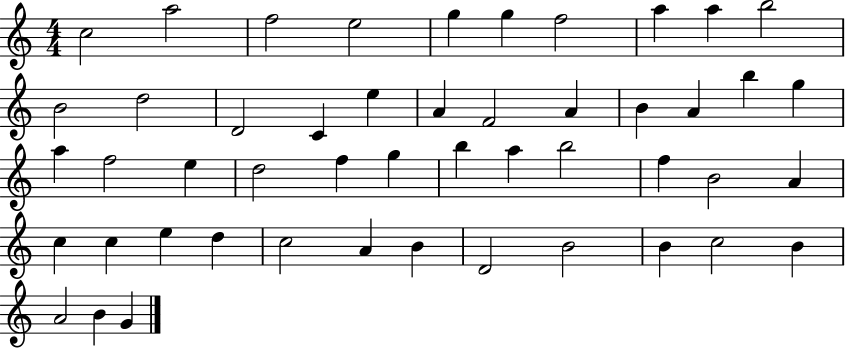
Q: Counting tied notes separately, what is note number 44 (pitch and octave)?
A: B4